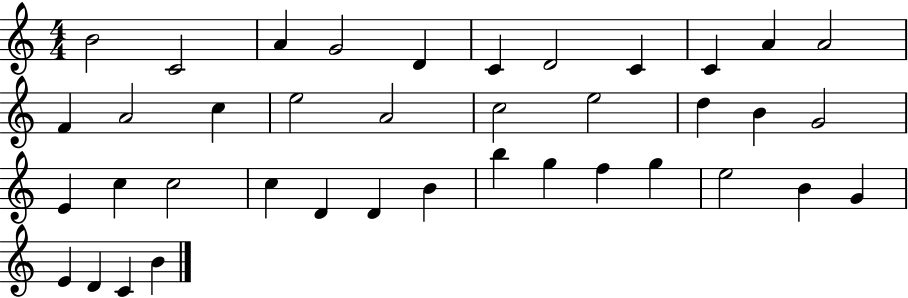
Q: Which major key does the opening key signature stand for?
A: C major